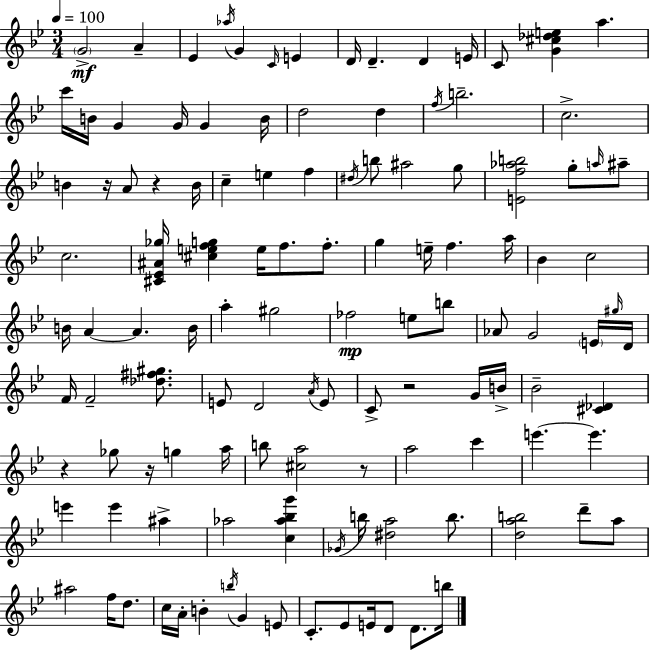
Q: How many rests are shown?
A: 6